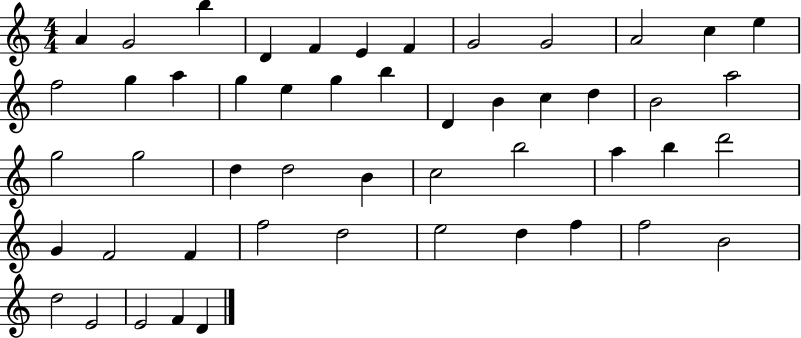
A4/q G4/h B5/q D4/q F4/q E4/q F4/q G4/h G4/h A4/h C5/q E5/q F5/h G5/q A5/q G5/q E5/q G5/q B5/q D4/q B4/q C5/q D5/q B4/h A5/h G5/h G5/h D5/q D5/h B4/q C5/h B5/h A5/q B5/q D6/h G4/q F4/h F4/q F5/h D5/h E5/h D5/q F5/q F5/h B4/h D5/h E4/h E4/h F4/q D4/q